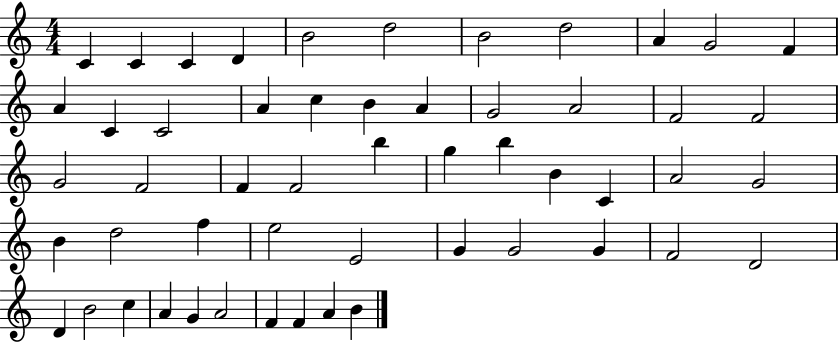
{
  \clef treble
  \numericTimeSignature
  \time 4/4
  \key c \major
  c'4 c'4 c'4 d'4 | b'2 d''2 | b'2 d''2 | a'4 g'2 f'4 | \break a'4 c'4 c'2 | a'4 c''4 b'4 a'4 | g'2 a'2 | f'2 f'2 | \break g'2 f'2 | f'4 f'2 b''4 | g''4 b''4 b'4 c'4 | a'2 g'2 | \break b'4 d''2 f''4 | e''2 e'2 | g'4 g'2 g'4 | f'2 d'2 | \break d'4 b'2 c''4 | a'4 g'4 a'2 | f'4 f'4 a'4 b'4 | \bar "|."
}